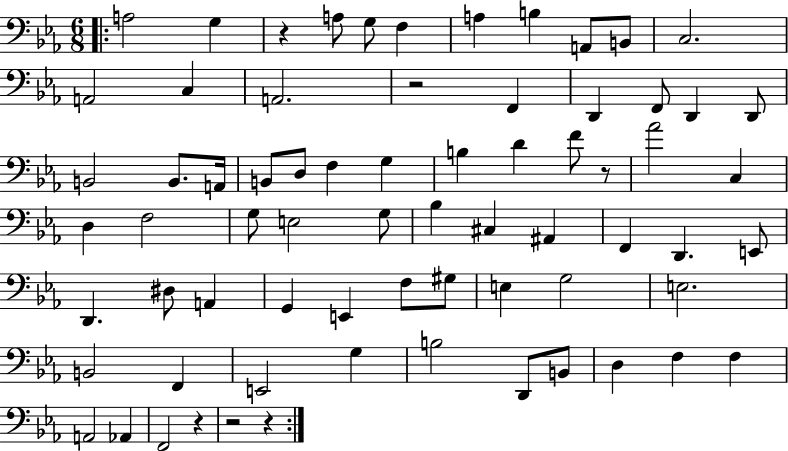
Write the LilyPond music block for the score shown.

{
  \clef bass
  \numericTimeSignature
  \time 6/8
  \key ees \major
  \repeat volta 2 { \bar ".|:" a2 g4 | r4 a8 g8 f4 | a4 b4 a,8 b,8 | c2. | \break a,2 c4 | a,2. | r2 f,4 | d,4 f,8 d,4 d,8 | \break b,2 b,8. a,16 | b,8 d8 f4 g4 | b4 d'4 f'8 r8 | aes'2 c4 | \break d4 f2 | g8 e2 g8 | bes4 cis4 ais,4 | f,4 d,4. e,8 | \break d,4. dis8 a,4 | g,4 e,4 f8 gis8 | e4 g2 | e2. | \break b,2 f,4 | e,2 g4 | b2 d,8 b,8 | d4 f4 f4 | \break a,2 aes,4 | f,2 r4 | r2 r4 | }
}